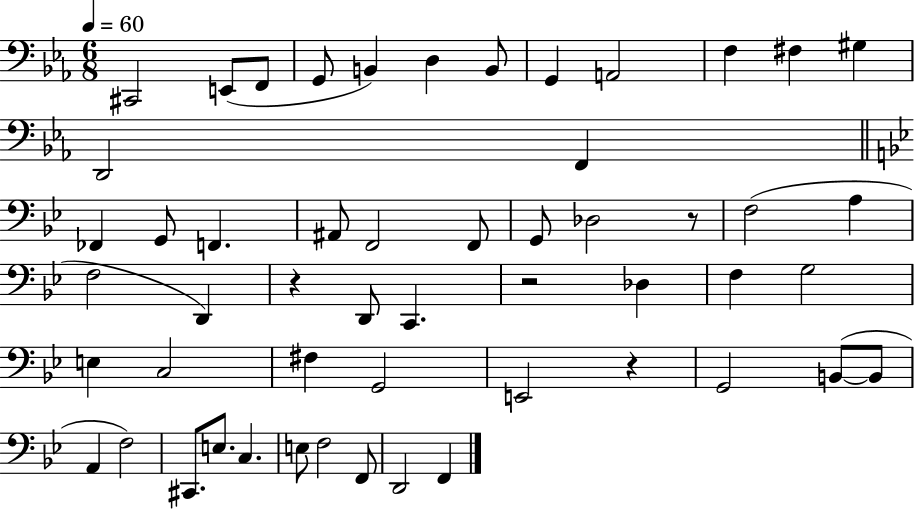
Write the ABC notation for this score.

X:1
T:
M:6/8
L:1/8
Q:1/4=60
K:Eb clef=bass
^C,,4 (=E,, F,, | G,, =B,,2) D,2 =B,, | G,,2 =A,,4 | F,2 ^F,2 ^G,2 |
D,,4 F,,2 ||
K:Gm clef=bass
_F,,2 G,, =F,,3 | ^A,, F,,4 F,, | G,, _D,4 z | (F,4 A,2 |
F,4 D,,2) | z2 D,, C,,3 | z4 _D,2 | F,2 G,4 |
=E,2 C,4 | ^F,2 G,,4 | =E,,4 z2 | G,,4 (=B,,- =B,, |
A,,2 F,4) | ^C,,3/2 =E,3/2 =C,3 | =E, F,4 F,, | D,,4 F,,2 |]